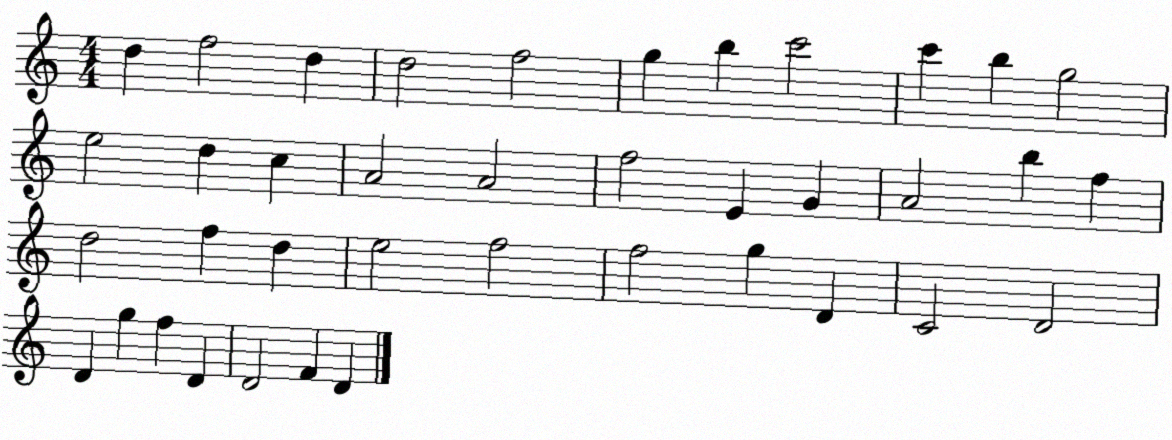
X:1
T:
M:4/4
L:1/8
K:C
d2 f4 d2 | d4 f4 | g2 b2 c'4 | c'2 b2 g4 |
e4 d2 c2 | A4 A4 | f4 E2 G2 | A4 b2 f2 |
d4 f2 d2 | e4 f4 | f4 g2 D2 | C4 D4 |
D2 g2 f2 D2 | D4 F2 D2 |]